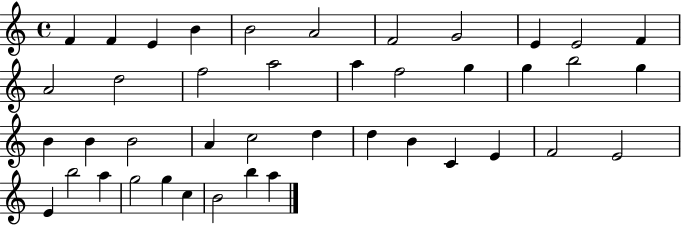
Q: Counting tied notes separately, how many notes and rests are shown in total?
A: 42